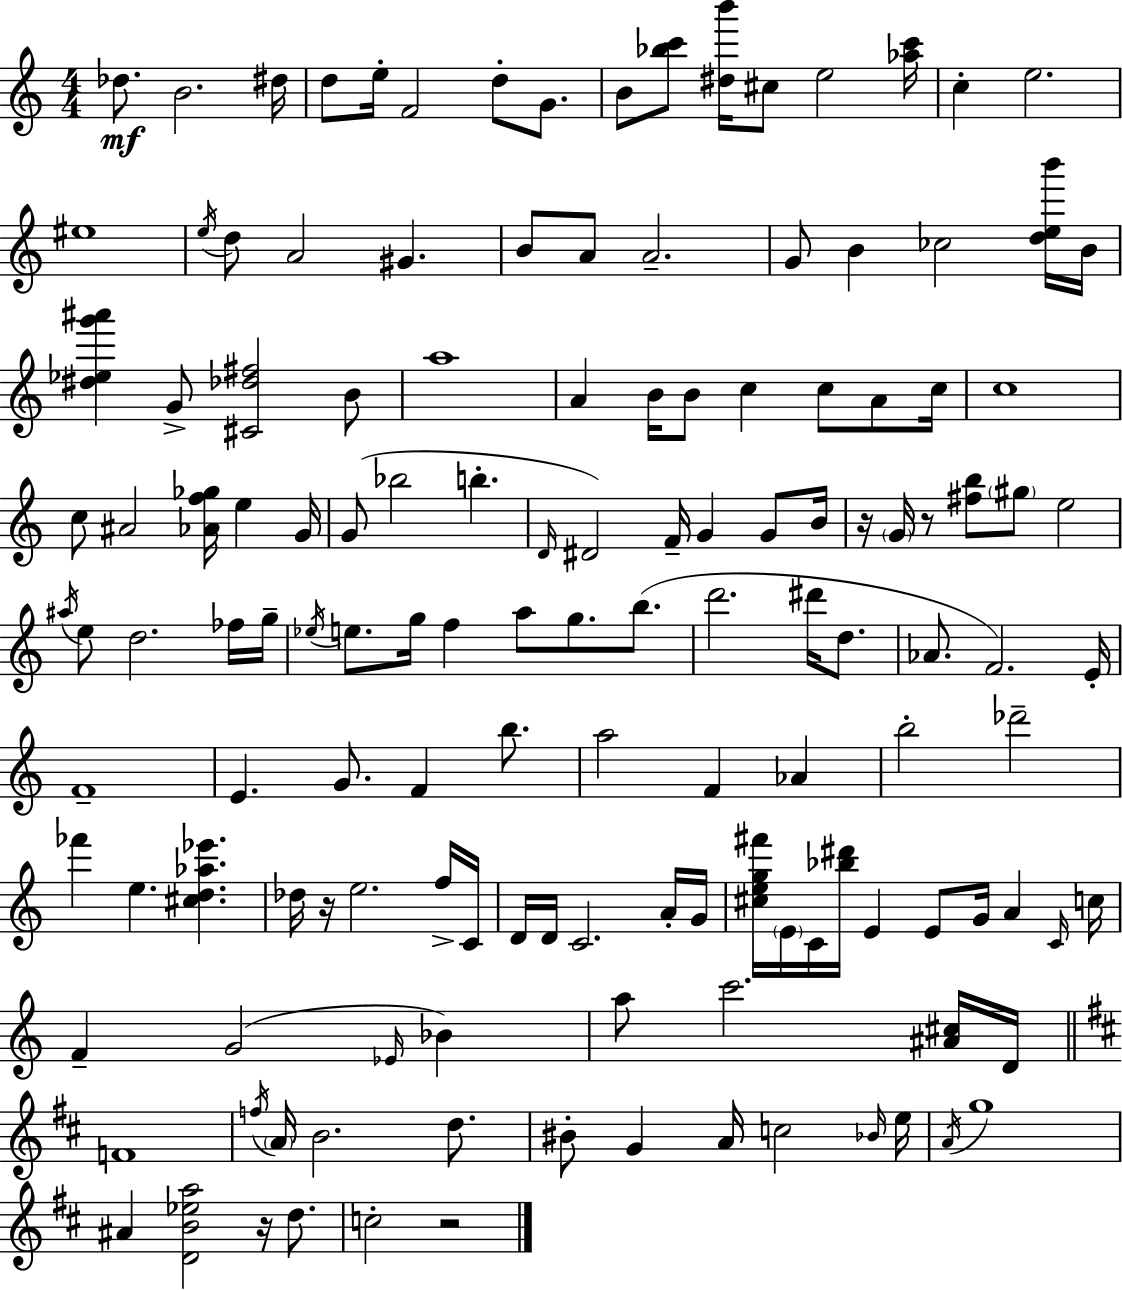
{
  \clef treble
  \numericTimeSignature
  \time 4/4
  \key a \minor
  des''8.\mf b'2. dis''16 | d''8 e''16-. f'2 d''8-. g'8. | b'8 <bes'' c'''>8 <dis'' b'''>16 cis''8 e''2 <aes'' c'''>16 | c''4-. e''2. | \break eis''1 | \acciaccatura { e''16 } d''8 a'2 gis'4. | b'8 a'8 a'2.-- | g'8 b'4 ces''2 <d'' e'' b'''>16 b'16 | \break <dis'' ees'' g''' ais'''>4 g'8-> <cis' des'' fis''>2 b'8 | a''1 | a'4 b'16 b'8 c''4 c''8 a'8 c''16 | c''1 | \break c''8 ais'2 <aes' f'' ges''>16 e''4 g'16 | g'8( bes''2 b''4.-. | \grace { d'16 } dis'2) f'16-- g'4 g'8 b'16 | r16 \parenthesize g'16 r8 <fis'' b''>8 \parenthesize gis''8 e''2 | \break \acciaccatura { ais''16 } e''8 d''2. fes''16 g''16-- | \acciaccatura { ees''16 } e''8. g''16 f''4 a''8 g''8. b''8.( | d'''2. dis'''16 d''8. | aes'8. f'2.) e'16-. | \break f'1-- | e'4. g'8. f'4 b''8. | a''2 f'4 aes'4 | b''2-. des'''2-- | \break fes'''4 e''4. <cis'' d'' aes'' ees'''>4. | des''16 r16 e''2. f''16-> c'16 | d'16 d'16 c'2. a'16-. g'16 | <cis'' e'' g'' fis'''>16 \parenthesize e'16 c'16 <bes'' dis'''>16 e'4 e'8 g'16 a'4 \grace { c'16 } c''16 | \break f'4-- g'2( \grace { ees'16 } bes'4) | a''8 c'''2. <ais' cis''>16 d'16 | \bar "||" \break \key d \major f'1 | \acciaccatura { f''16 } \parenthesize a'16 b'2. d''8. | bis'8-. g'4 a'16 c''2 \grace { bes'16 } e''16 | \acciaccatura { a'16 } g''1 | \break ais'4 <d' b' ees'' a''>2 r16 d''8. | c''2-. r2 | \bar "|."
}